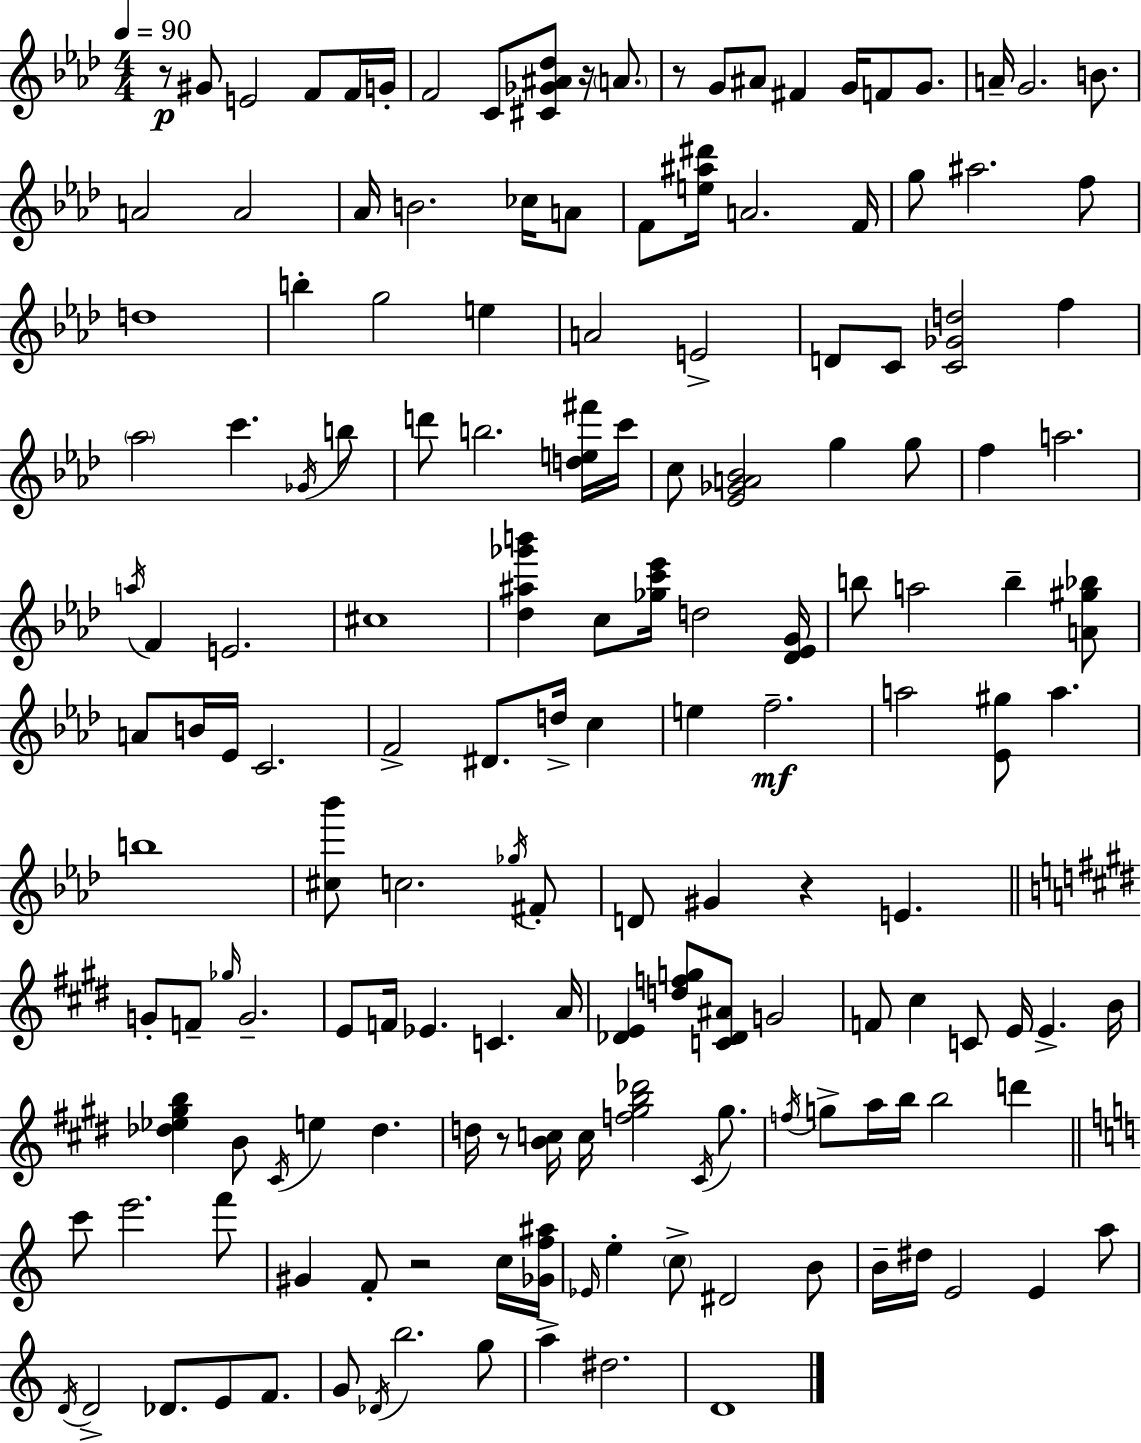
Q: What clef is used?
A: treble